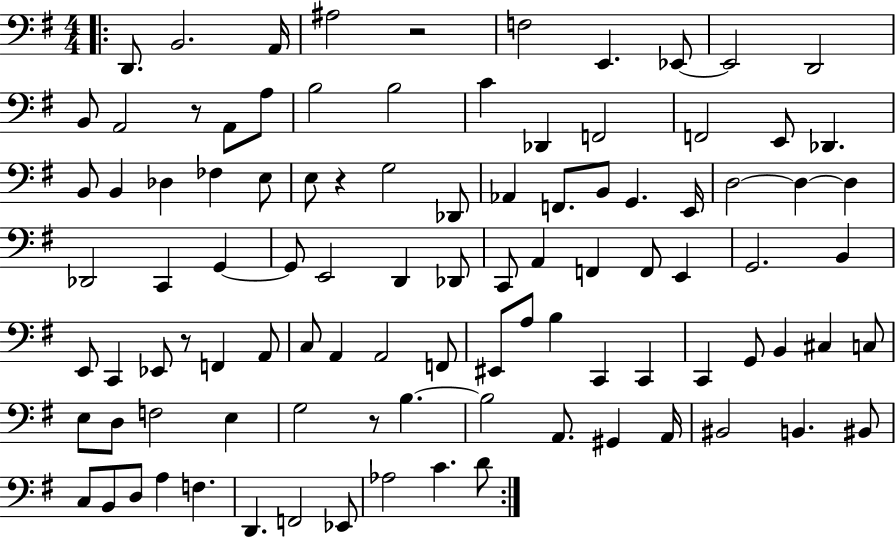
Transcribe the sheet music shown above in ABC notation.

X:1
T:
M:4/4
L:1/8
K:G clef=bass
|: D,,3/2 B,,6 A,,/2 | ^A,4 z4 | =F,4 E,,3 _E,,- | _E,,4 D,,4 |
B,, A,,4 z A,, A, | B,4 B,4 | C2 _D,,2 =F,,4 | =F,,4 E,, _D,,3 |
B,, B,,2 _D,2 _F,2 E, | E, z2 G,4 _D,, | _A,,2 =F,,3/2 B,, G,,3 E,,/2 | D,4- D,2- D,2 |
_D,,4 C,,2 G,,2- | G,, E,,4 D,,2 _D,, | C,, A,,2 =F,,2 =F,, E,,2 | G,,6 B,,2 |
E,, C,,2 _E,, z =F,,2 A,, | C, A,,2 A,,4 =F,, | ^E,, A, B,2 C,,2 C,,2 | C,,2 G,, B,,2 ^C,2 =C, |
E, D, =F,4 E,2 | G,4 z B,3- | B,4 A,,3/2 ^G,,2 A,,/2 | ^B,,4 =B,,3 ^B,, |
C, B,, D, A,2 =F,3 | D,,3 =F,,4 _E,, | _A,4 C3 D :|